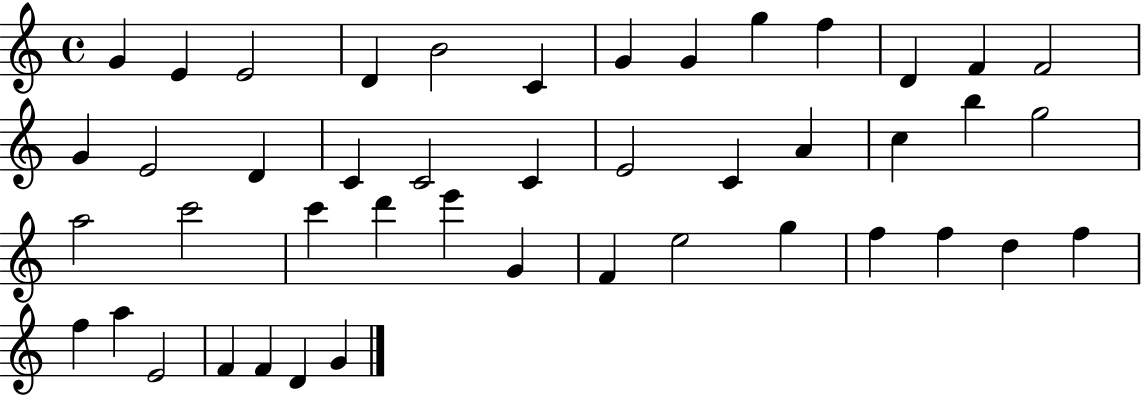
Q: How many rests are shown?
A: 0